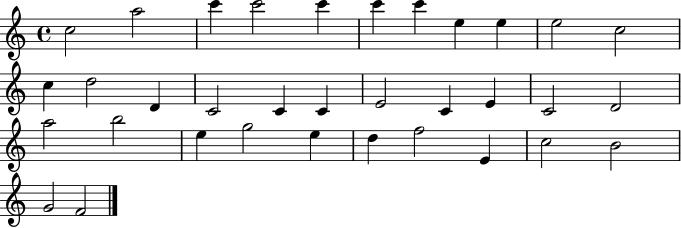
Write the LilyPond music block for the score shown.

{
  \clef treble
  \time 4/4
  \defaultTimeSignature
  \key c \major
  c''2 a''2 | c'''4 c'''2 c'''4 | c'''4 c'''4 e''4 e''4 | e''2 c''2 | \break c''4 d''2 d'4 | c'2 c'4 c'4 | e'2 c'4 e'4 | c'2 d'2 | \break a''2 b''2 | e''4 g''2 e''4 | d''4 f''2 e'4 | c''2 b'2 | \break g'2 f'2 | \bar "|."
}